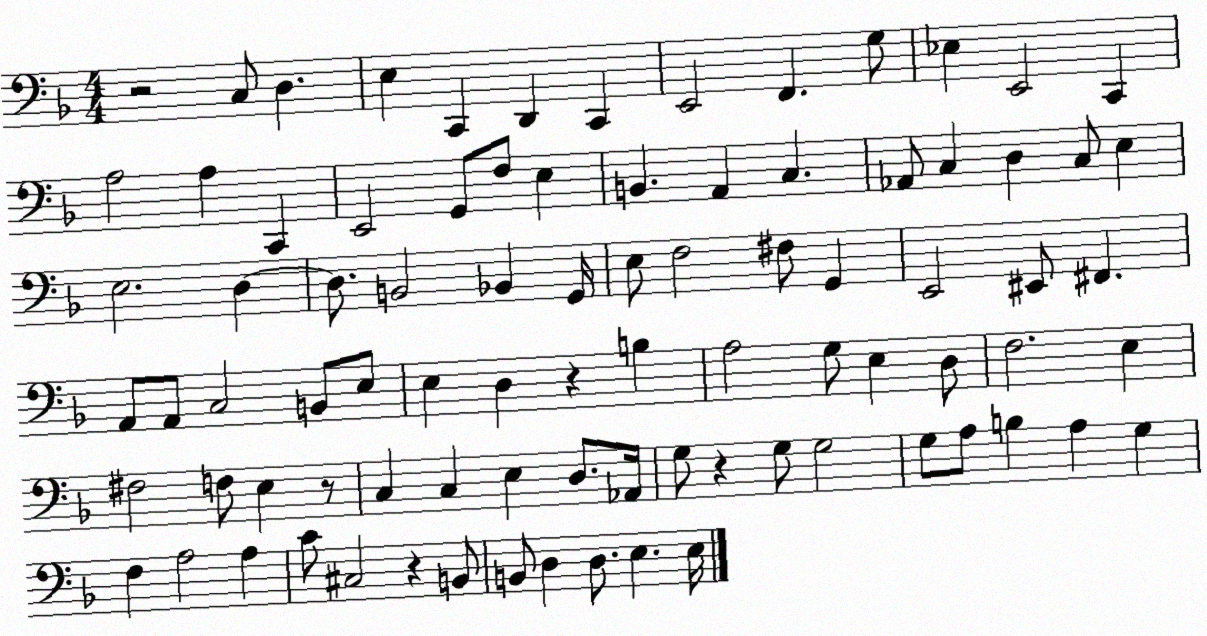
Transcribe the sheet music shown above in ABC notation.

X:1
T:
M:4/4
L:1/8
K:F clef=bass
z4 C, D,3 | E,2 C,,2 D,,2 C,,2 | E,,4 F,,3 G, | _E,2 =E,,4 C,,2 |
A,4 A,2 C,,2 | E,,4 G,, F, E,2 | =B,,3 A,,2 C,3 | _A,, C,2 D,2 C, E,2 |
E,6 D,2- | D,3/2 =B,,4 _B,,2 G,,/2 | E, F,4 ^F, G,,2 | E,,4 ^E,, ^F,,3 |
A,, A,, C,4 =B,, E, | E,2 D,2 z2 =B,2 | A,4 G, E,2 D, | F,6 E,2 |
^F,4 =F, E,2 z | C,2 C,2 E,2 D,3/2 _A,,/2 | G, z2 G, G,4 | G, A, =B,2 A,2 G,2 |
F,2 A,4 A,2 | C ^C,4 z2 =B,, | =B,, D,2 D,3/2 E,3 E,/2 |]